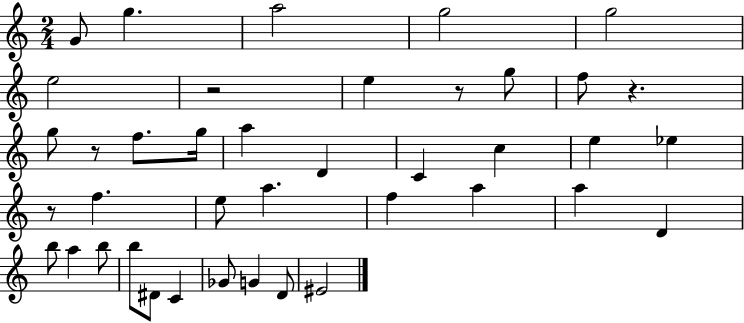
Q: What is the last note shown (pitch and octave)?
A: E#4